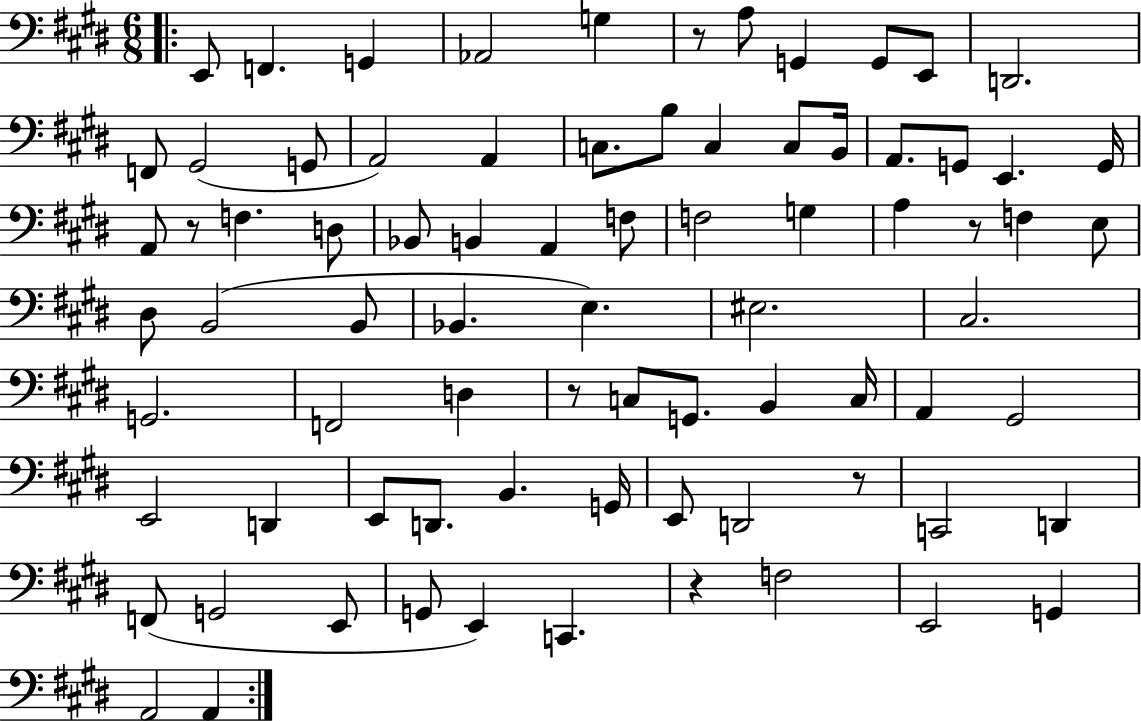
X:1
T:
M:6/8
L:1/8
K:E clef=bass
|: E,, =F,,3 =G,,2 | _A,,4 =G,2 | z A, =G,,2 =G,, E,, | =D,,6 |
=F,, (G,,4 =G,, | A,,4) A,,2 | =C,3/2 B, =C,2 =C, B,,/2 | A,,3/2 =G,, E,,3 =G,,/2 |
A,, z =F,3 =D, | _B,, =B,,2 A,,2 =F, | =F,4 =G,2 | A,2 z =F,2 E, |
D, (B,,4 B,, | _B,,3 E,3) | ^E,6 | C,6 |
=G,,6 | =F,,4 =D,2 | z =C, =G,,3/2 B,,2 =C,/2 | A,,2 G,,4 |
E,,4 =D,,2 | E,, =D,,3/2 B,,3 =G,,/2 | E,, =D,,4 z | =C,,4 =D,,2 |
(=F,, =G,,4 E,, | =G,, E,,2) =C,,3 | z2 =F,4 | E,,4 =G,,2 |
A,,4 A,,2 :|